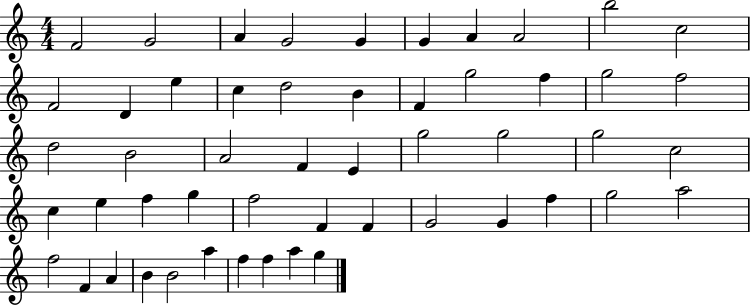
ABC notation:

X:1
T:
M:4/4
L:1/8
K:C
F4 G4 | A2 G4 G2 | G2 A2 A4 | b4 c4 |
F4 D2 e2 | c2 d4 B2 | F2 g4 f2 | g4 f4 |
d4 B4 | A4 F2 E2 | g4 g4 | g4 c4 |
c2 e2 f2 g2 | f4 F2 F2 | G4 G2 f2 | g4 a4 |
f4 F2 A2 | B2 B4 a2 | f2 f2 a2 g2 |]